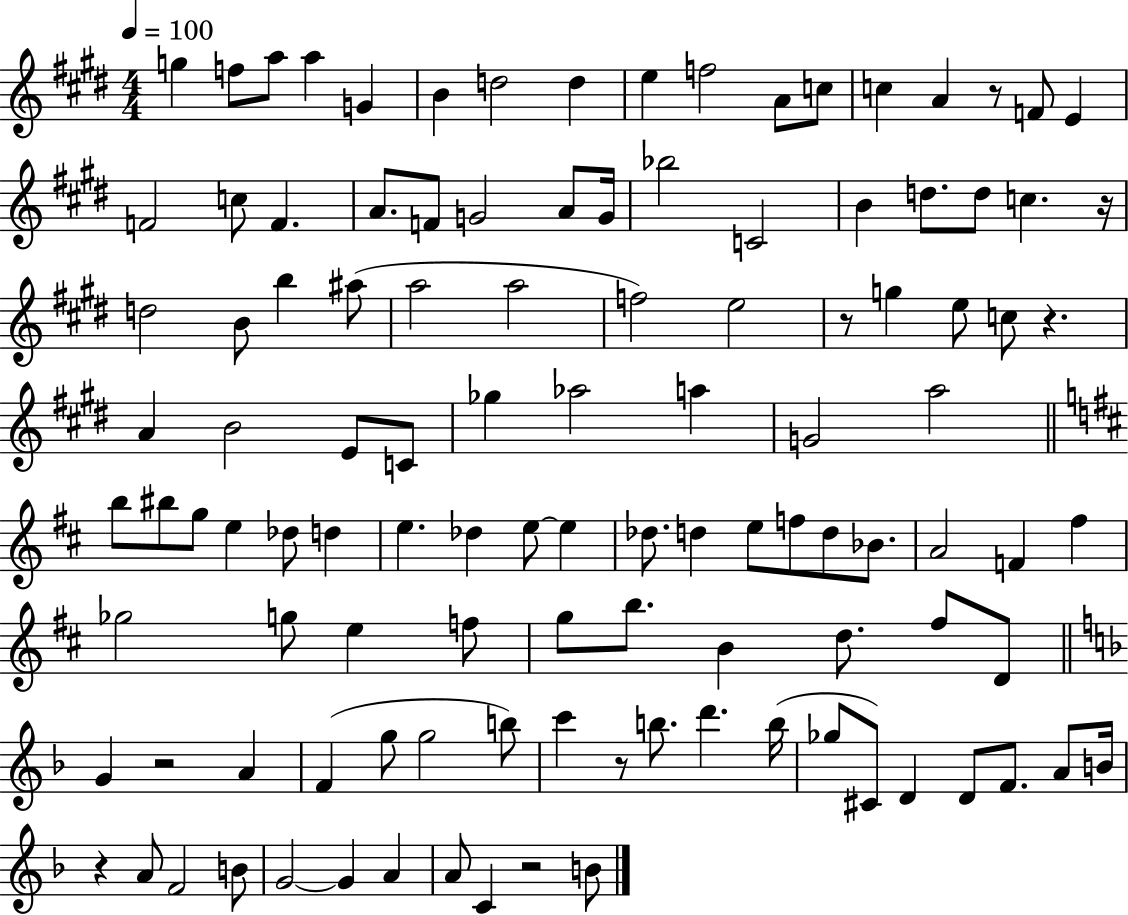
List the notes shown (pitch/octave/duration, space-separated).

G5/q F5/e A5/e A5/q G4/q B4/q D5/h D5/q E5/q F5/h A4/e C5/e C5/q A4/q R/e F4/e E4/q F4/h C5/e F4/q. A4/e. F4/e G4/h A4/e G4/s Bb5/h C4/h B4/q D5/e. D5/e C5/q. R/s D5/h B4/e B5/q A#5/e A5/h A5/h F5/h E5/h R/e G5/q E5/e C5/e R/q. A4/q B4/h E4/e C4/e Gb5/q Ab5/h A5/q G4/h A5/h B5/e B#5/e G5/e E5/q Db5/e D5/q E5/q. Db5/q E5/e E5/q Db5/e. D5/q E5/e F5/e D5/e Bb4/e. A4/h F4/q F#5/q Gb5/h G5/e E5/q F5/e G5/e B5/e. B4/q D5/e. F#5/e D4/e G4/q R/h A4/q F4/q G5/e G5/h B5/e C6/q R/e B5/e. D6/q. B5/s Gb5/e C#4/e D4/q D4/e F4/e. A4/e B4/s R/q A4/e F4/h B4/e G4/h G4/q A4/q A4/e C4/q R/h B4/e